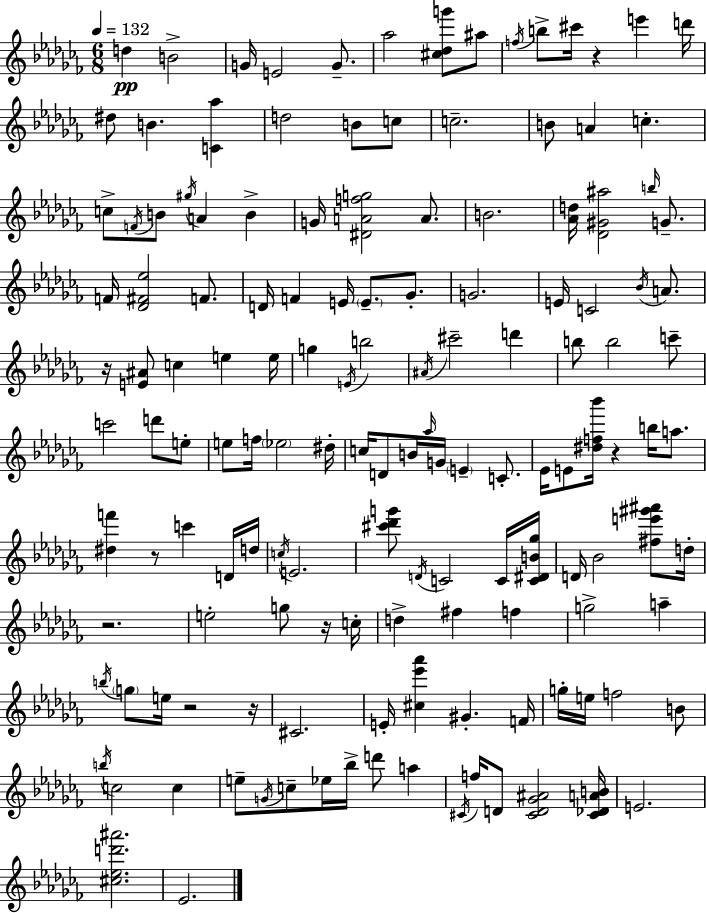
X:1
T:
M:6/8
L:1/8
Q:1/4=132
K:Abm
!pp!=d2 !accent!=B4 | =G/2 =E4 !tenuto!=G3/2 | a4 [^cd=g'] ^a | {/=f/2} !accent!=b ^c'/2 z2 =e'2 =d'/2 |
^d =B3 [=Ca]2 | =d4 =B =c | !tenuto!=c6 | =B =A2 .=c3 |
!accent!=c {/=F/2} =B {/^g/2} =A2 !accent!=B2 | =G/2 [^D=A=f=g]4 =A3/2 | =B6 | [A=d]/2 [_D^G^a]4 {=b/2} !tenuto!=G3/2 |
=F/2 [D^Fe]4 =F3/2 | =D/2 =F2 =E/2 !tenuto!=E3/2 .G3/2 | =G6 | =E/2 =C4 {/B/2} =A3/2 |
z/2 [=E^A] =c2 =e2 =e/2 | =g2 {/=E/2} =b4 | {/^A/2} !tenuto!^c'4 =d'2 | =b =b4 !tenuto!=c' |
=c'4 =d' .=e | =e =f/2 _e4 .^d/2 | =c/2 =D =B/2 {a/2} =G/2 !tenuto!=E2 .=C3/2 | E/2 =E [^d=fb']/2 z2 =b/2 =a3/2 |
[^d=f']2 z =c'2 =D/2 =d/2 | {/=c/2} =E6 | [^c'd'=g'] {/=D/2} =C4 =C/2 [=C^D=B_g]/2 | =D/2 B4 [^f=e'^g'^a'] .=d/2 |
z6 | .=e4 =g z/2 .=c/2 | !accent!=d2 ^f2 =f2 | !accent!=g4 !tenuto!=a2 |
{/=b/2} =g =e/2 z4 z/2 | ^C6 | .=E/2 [^c_e'a']2 .^G3 =F/2 | .=g/2 =e/2 =f4 =B |
{/=b/2} =c4 =c2 | !tenuto!=e {/=G/2} !tenuto!=c _e/2 !accent!b/2 =d' =a2 | {/^C/2} =f/2 =D [^C=DG^A]4 [^C_D=A=B]/2 | =E6 |
[^ce=d'^a']6 | E6 |]